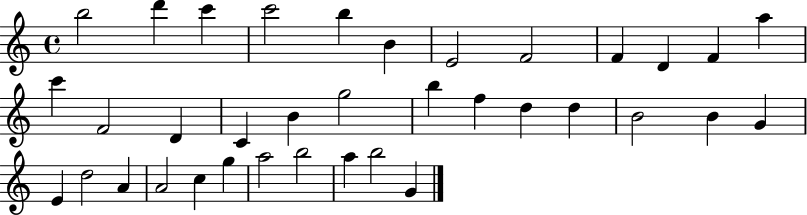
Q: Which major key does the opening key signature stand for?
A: C major